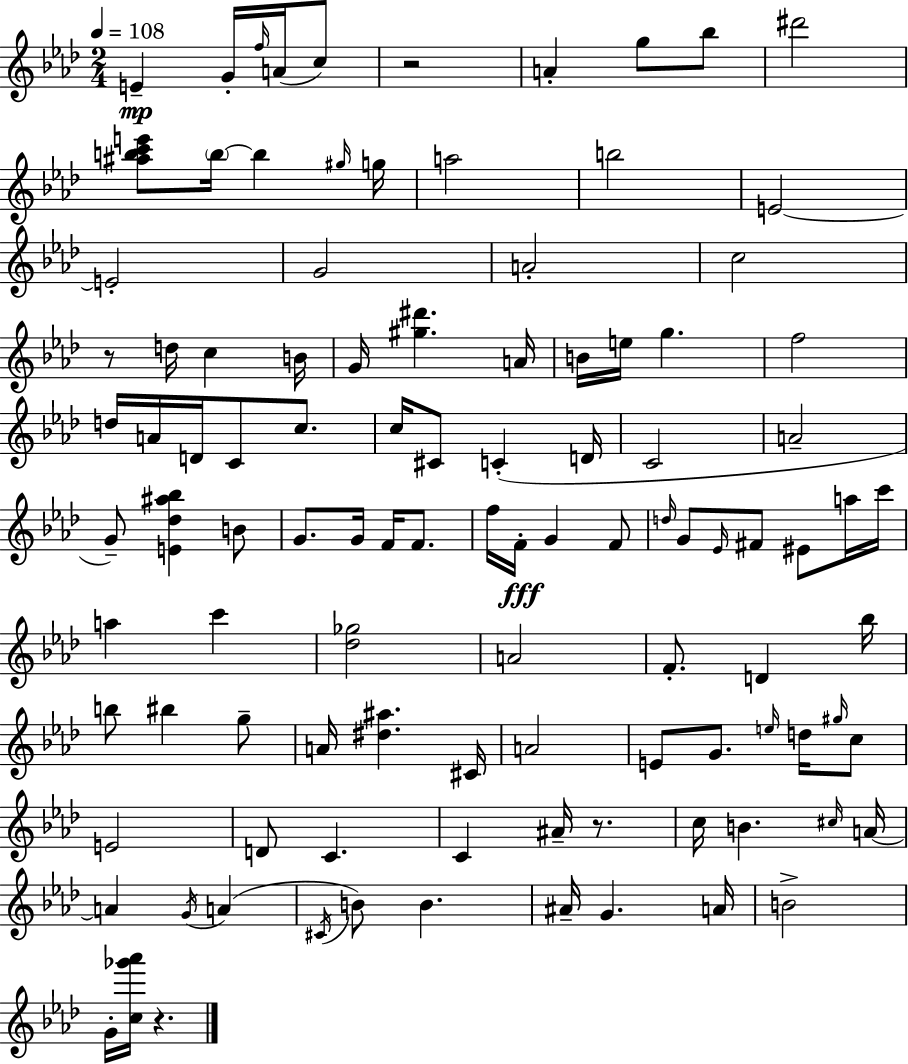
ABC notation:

X:1
T:
M:2/4
L:1/8
Q:1/4=108
K:Fm
!mp!!tenuto!=E2 .G/2 {f/2} (=A/2 c) | z4 | .=A2 g b | ^d'4 |
[^a=bc'=e'] =b/2- =b2 {^g/2} =g/2 | =a4 | =b4 | =E4- |
.=E4 | G4 | .=A4 | c4 |
z =d/2 c2 =B/2 | G/2 [^g^d']3 =A/2 | =B/2 =e/2 g3 | f4 |
=d/2 =A/2 =D/2 C c3/2 | c/2 ^C (.=C2 =D/2 | C4 | !tenuto!=A4 |
!tenuto!G) [=Ed^ab]2 =B | G3/2 G/2 F/2 F3/2 | f/2 !fff!.F/2 G2 F | {=d/2} G {E/2} ^F ^E =a/2 c'/2 |
=a2 c'2 | [d_g]4 | =A4 | .F3/2 =D2 b/2 |
=b ^b2 !tenuto!g | =A/2 [^d^a]3 ^C/2 | =A4 | =E G3/2 {=e/2} =d/2 {^g/2} c |
=E4 | =D C3 | C2 !tenuto!^A/2 z3/2 | c/2 =B3 {^c/2} =A/2- |
=A2 {/G/2} (=A2 | {/^C/2} =B) =B3 | !tenuto!^A/2 G3 =A/2 | !accent!=B4 |
.G/2 [c_g'a']/2 z3 |]